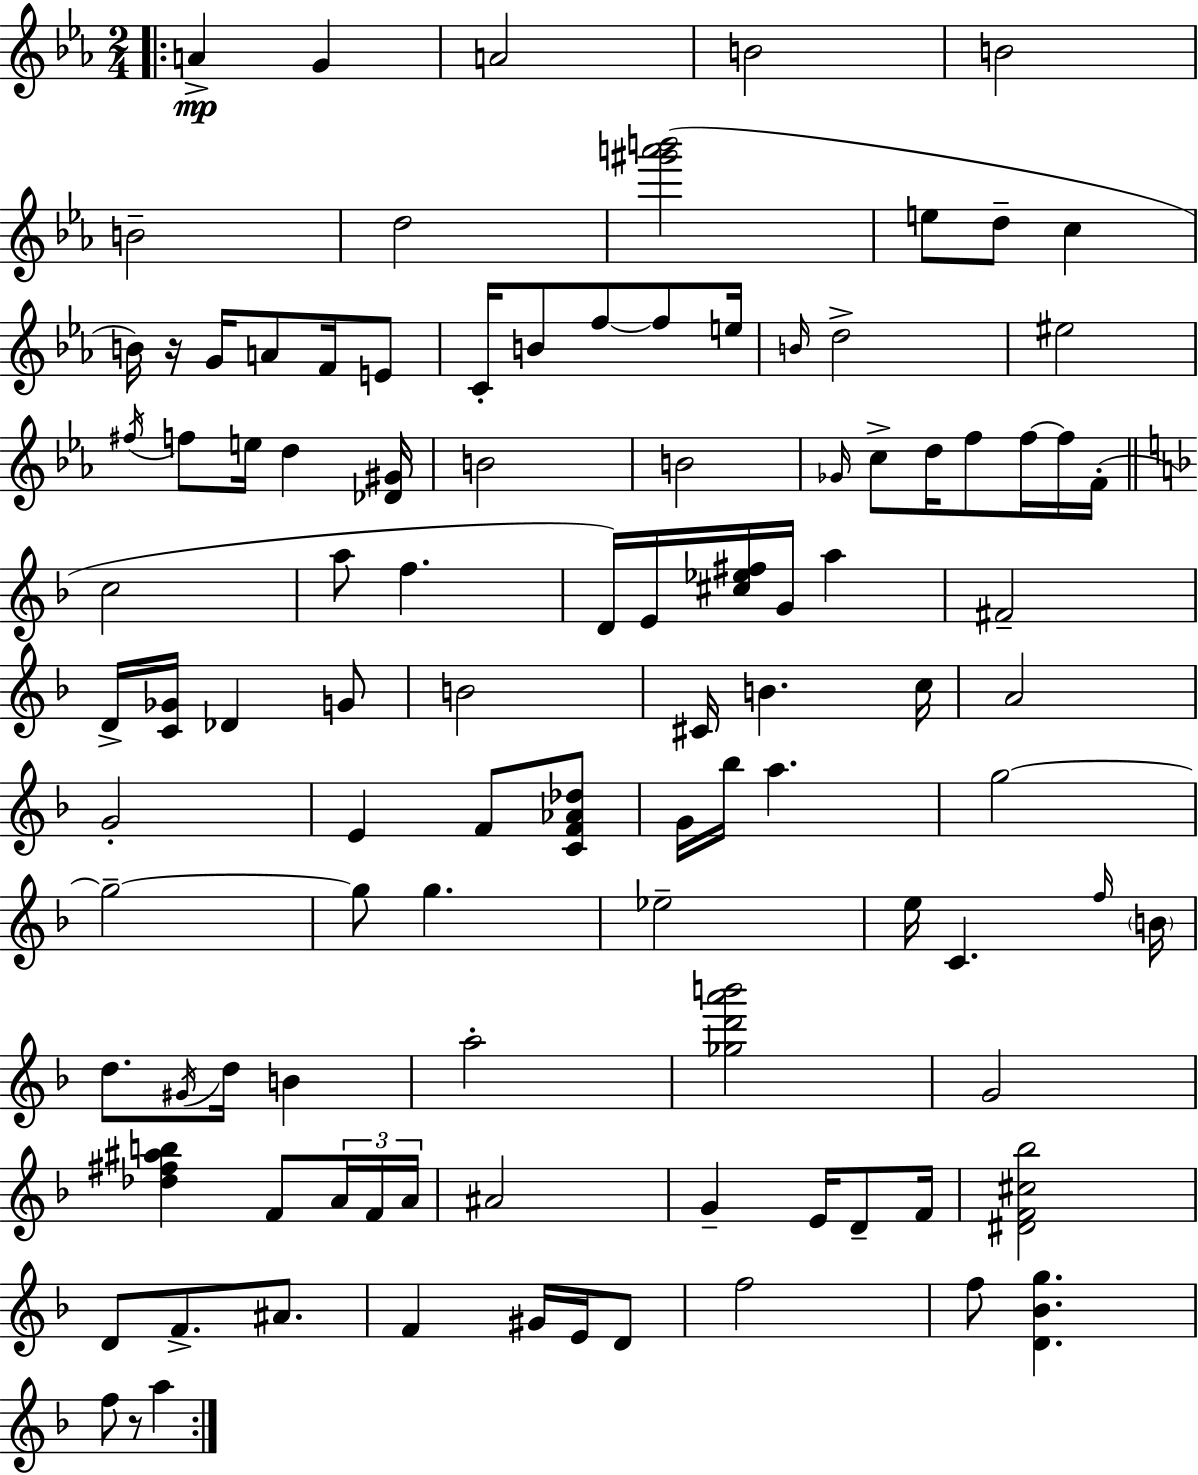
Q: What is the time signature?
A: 2/4